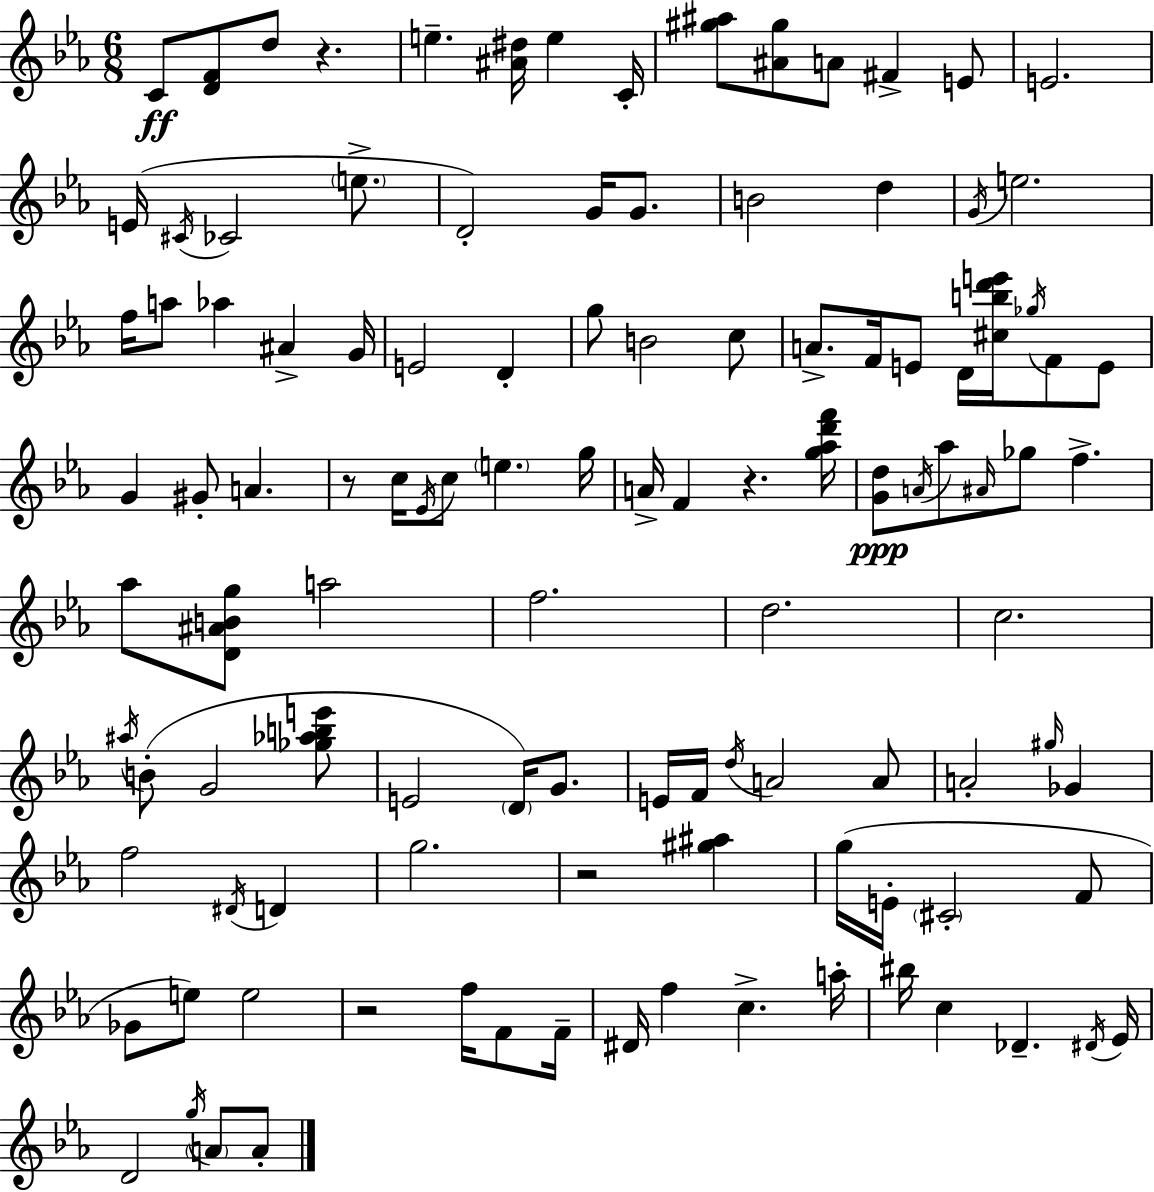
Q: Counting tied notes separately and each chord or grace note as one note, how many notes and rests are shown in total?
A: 113